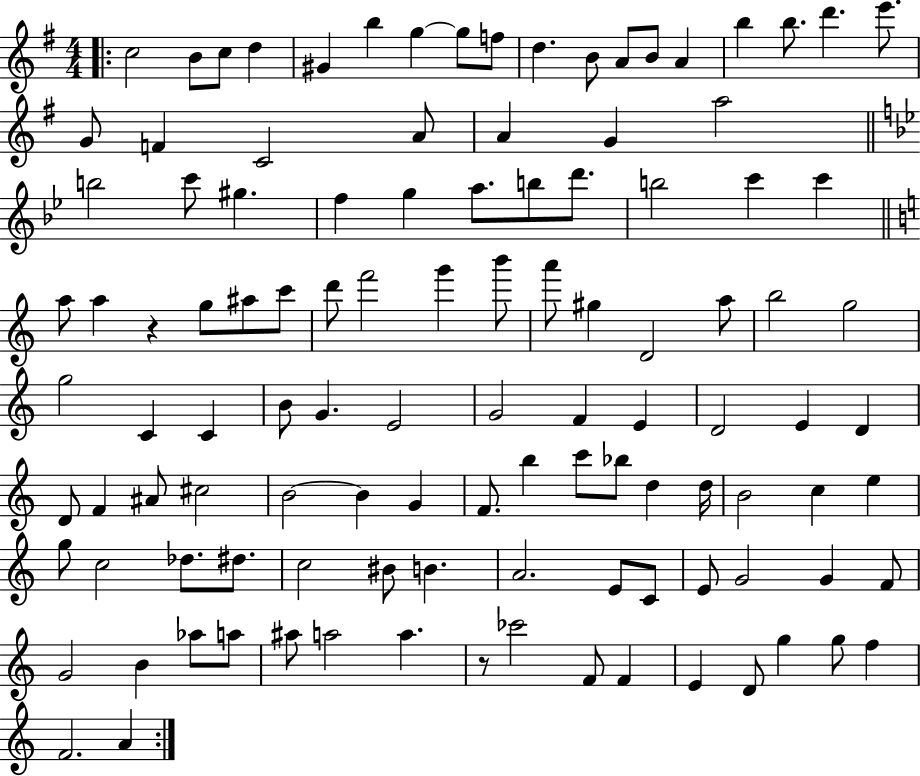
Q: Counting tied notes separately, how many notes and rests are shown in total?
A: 112